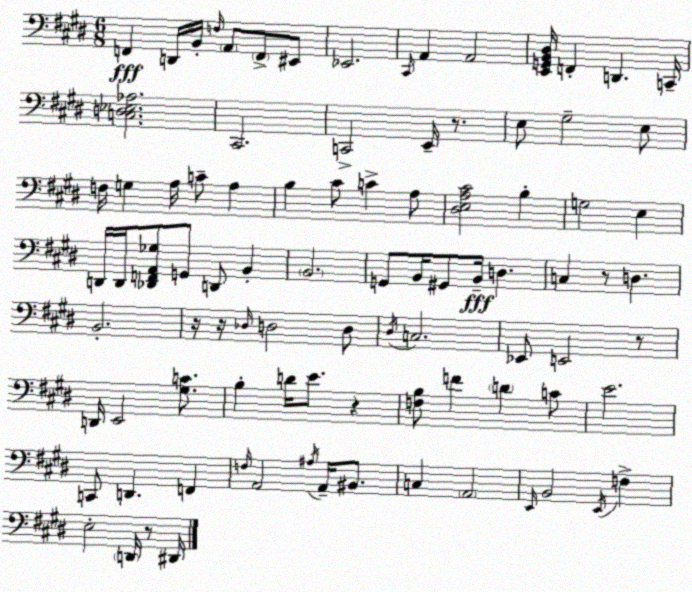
X:1
T:
M:6/8
L:1/8
K:E clef=bass
!fff!=F,,2 =D,,/2 .B,,/2 {=F,/2} A,, !accent!=F,, ^E,, | _E,,6 | {C,,/2} A,,2 A,,4 | [E,,=G,,B,,D,]/2 .=F,,2 =D,,3 !tenuto!=C,,/2 |
[=C,=D,_E,_A,]6 | C,,6 | !accent!=C,,4 !tenuto!E,,/2 z3/2 | E, !tenuto!G,4 E, |
=F,/2 =G,2 A,/2 !tenuto!=C A,2 | B,2 C !accent!=C2 A, | [D,E,A,C]4 .B,2 | =G,4 E,2 |
=D,,/2 =D,,/2 [_D,,=F,,A,,_G,] =G,, =D,, .B,,2 | B,,6 | =G,, B,,/2 ^G,, !fff!!tenuto!B,,/2 =D,3 | =C,2 z =D,3 |
.B,,6 | z/2 z/2 {_D,/2} =D,4 =D, | {/D,/2} =C,6 | _E,, =E,,4 z |
=D,,/2 E,,4 [G,=C]3/2 | .B,2 =D/2 E3/2 z2 | [=F,B,] =F2 =D2 =C | E6 |
=C,, =D,,3 =F,,2 | {=F,/2} A,,4 {/^A,/2} !tenuto!=A,,/2 ^B,,3/2 | =C,2 A,,4 | {E,,/2} B,,4 {/E,,/2} !accent!=F,2 |
.E,4 =D,,/2 z ^D,,/2 |]